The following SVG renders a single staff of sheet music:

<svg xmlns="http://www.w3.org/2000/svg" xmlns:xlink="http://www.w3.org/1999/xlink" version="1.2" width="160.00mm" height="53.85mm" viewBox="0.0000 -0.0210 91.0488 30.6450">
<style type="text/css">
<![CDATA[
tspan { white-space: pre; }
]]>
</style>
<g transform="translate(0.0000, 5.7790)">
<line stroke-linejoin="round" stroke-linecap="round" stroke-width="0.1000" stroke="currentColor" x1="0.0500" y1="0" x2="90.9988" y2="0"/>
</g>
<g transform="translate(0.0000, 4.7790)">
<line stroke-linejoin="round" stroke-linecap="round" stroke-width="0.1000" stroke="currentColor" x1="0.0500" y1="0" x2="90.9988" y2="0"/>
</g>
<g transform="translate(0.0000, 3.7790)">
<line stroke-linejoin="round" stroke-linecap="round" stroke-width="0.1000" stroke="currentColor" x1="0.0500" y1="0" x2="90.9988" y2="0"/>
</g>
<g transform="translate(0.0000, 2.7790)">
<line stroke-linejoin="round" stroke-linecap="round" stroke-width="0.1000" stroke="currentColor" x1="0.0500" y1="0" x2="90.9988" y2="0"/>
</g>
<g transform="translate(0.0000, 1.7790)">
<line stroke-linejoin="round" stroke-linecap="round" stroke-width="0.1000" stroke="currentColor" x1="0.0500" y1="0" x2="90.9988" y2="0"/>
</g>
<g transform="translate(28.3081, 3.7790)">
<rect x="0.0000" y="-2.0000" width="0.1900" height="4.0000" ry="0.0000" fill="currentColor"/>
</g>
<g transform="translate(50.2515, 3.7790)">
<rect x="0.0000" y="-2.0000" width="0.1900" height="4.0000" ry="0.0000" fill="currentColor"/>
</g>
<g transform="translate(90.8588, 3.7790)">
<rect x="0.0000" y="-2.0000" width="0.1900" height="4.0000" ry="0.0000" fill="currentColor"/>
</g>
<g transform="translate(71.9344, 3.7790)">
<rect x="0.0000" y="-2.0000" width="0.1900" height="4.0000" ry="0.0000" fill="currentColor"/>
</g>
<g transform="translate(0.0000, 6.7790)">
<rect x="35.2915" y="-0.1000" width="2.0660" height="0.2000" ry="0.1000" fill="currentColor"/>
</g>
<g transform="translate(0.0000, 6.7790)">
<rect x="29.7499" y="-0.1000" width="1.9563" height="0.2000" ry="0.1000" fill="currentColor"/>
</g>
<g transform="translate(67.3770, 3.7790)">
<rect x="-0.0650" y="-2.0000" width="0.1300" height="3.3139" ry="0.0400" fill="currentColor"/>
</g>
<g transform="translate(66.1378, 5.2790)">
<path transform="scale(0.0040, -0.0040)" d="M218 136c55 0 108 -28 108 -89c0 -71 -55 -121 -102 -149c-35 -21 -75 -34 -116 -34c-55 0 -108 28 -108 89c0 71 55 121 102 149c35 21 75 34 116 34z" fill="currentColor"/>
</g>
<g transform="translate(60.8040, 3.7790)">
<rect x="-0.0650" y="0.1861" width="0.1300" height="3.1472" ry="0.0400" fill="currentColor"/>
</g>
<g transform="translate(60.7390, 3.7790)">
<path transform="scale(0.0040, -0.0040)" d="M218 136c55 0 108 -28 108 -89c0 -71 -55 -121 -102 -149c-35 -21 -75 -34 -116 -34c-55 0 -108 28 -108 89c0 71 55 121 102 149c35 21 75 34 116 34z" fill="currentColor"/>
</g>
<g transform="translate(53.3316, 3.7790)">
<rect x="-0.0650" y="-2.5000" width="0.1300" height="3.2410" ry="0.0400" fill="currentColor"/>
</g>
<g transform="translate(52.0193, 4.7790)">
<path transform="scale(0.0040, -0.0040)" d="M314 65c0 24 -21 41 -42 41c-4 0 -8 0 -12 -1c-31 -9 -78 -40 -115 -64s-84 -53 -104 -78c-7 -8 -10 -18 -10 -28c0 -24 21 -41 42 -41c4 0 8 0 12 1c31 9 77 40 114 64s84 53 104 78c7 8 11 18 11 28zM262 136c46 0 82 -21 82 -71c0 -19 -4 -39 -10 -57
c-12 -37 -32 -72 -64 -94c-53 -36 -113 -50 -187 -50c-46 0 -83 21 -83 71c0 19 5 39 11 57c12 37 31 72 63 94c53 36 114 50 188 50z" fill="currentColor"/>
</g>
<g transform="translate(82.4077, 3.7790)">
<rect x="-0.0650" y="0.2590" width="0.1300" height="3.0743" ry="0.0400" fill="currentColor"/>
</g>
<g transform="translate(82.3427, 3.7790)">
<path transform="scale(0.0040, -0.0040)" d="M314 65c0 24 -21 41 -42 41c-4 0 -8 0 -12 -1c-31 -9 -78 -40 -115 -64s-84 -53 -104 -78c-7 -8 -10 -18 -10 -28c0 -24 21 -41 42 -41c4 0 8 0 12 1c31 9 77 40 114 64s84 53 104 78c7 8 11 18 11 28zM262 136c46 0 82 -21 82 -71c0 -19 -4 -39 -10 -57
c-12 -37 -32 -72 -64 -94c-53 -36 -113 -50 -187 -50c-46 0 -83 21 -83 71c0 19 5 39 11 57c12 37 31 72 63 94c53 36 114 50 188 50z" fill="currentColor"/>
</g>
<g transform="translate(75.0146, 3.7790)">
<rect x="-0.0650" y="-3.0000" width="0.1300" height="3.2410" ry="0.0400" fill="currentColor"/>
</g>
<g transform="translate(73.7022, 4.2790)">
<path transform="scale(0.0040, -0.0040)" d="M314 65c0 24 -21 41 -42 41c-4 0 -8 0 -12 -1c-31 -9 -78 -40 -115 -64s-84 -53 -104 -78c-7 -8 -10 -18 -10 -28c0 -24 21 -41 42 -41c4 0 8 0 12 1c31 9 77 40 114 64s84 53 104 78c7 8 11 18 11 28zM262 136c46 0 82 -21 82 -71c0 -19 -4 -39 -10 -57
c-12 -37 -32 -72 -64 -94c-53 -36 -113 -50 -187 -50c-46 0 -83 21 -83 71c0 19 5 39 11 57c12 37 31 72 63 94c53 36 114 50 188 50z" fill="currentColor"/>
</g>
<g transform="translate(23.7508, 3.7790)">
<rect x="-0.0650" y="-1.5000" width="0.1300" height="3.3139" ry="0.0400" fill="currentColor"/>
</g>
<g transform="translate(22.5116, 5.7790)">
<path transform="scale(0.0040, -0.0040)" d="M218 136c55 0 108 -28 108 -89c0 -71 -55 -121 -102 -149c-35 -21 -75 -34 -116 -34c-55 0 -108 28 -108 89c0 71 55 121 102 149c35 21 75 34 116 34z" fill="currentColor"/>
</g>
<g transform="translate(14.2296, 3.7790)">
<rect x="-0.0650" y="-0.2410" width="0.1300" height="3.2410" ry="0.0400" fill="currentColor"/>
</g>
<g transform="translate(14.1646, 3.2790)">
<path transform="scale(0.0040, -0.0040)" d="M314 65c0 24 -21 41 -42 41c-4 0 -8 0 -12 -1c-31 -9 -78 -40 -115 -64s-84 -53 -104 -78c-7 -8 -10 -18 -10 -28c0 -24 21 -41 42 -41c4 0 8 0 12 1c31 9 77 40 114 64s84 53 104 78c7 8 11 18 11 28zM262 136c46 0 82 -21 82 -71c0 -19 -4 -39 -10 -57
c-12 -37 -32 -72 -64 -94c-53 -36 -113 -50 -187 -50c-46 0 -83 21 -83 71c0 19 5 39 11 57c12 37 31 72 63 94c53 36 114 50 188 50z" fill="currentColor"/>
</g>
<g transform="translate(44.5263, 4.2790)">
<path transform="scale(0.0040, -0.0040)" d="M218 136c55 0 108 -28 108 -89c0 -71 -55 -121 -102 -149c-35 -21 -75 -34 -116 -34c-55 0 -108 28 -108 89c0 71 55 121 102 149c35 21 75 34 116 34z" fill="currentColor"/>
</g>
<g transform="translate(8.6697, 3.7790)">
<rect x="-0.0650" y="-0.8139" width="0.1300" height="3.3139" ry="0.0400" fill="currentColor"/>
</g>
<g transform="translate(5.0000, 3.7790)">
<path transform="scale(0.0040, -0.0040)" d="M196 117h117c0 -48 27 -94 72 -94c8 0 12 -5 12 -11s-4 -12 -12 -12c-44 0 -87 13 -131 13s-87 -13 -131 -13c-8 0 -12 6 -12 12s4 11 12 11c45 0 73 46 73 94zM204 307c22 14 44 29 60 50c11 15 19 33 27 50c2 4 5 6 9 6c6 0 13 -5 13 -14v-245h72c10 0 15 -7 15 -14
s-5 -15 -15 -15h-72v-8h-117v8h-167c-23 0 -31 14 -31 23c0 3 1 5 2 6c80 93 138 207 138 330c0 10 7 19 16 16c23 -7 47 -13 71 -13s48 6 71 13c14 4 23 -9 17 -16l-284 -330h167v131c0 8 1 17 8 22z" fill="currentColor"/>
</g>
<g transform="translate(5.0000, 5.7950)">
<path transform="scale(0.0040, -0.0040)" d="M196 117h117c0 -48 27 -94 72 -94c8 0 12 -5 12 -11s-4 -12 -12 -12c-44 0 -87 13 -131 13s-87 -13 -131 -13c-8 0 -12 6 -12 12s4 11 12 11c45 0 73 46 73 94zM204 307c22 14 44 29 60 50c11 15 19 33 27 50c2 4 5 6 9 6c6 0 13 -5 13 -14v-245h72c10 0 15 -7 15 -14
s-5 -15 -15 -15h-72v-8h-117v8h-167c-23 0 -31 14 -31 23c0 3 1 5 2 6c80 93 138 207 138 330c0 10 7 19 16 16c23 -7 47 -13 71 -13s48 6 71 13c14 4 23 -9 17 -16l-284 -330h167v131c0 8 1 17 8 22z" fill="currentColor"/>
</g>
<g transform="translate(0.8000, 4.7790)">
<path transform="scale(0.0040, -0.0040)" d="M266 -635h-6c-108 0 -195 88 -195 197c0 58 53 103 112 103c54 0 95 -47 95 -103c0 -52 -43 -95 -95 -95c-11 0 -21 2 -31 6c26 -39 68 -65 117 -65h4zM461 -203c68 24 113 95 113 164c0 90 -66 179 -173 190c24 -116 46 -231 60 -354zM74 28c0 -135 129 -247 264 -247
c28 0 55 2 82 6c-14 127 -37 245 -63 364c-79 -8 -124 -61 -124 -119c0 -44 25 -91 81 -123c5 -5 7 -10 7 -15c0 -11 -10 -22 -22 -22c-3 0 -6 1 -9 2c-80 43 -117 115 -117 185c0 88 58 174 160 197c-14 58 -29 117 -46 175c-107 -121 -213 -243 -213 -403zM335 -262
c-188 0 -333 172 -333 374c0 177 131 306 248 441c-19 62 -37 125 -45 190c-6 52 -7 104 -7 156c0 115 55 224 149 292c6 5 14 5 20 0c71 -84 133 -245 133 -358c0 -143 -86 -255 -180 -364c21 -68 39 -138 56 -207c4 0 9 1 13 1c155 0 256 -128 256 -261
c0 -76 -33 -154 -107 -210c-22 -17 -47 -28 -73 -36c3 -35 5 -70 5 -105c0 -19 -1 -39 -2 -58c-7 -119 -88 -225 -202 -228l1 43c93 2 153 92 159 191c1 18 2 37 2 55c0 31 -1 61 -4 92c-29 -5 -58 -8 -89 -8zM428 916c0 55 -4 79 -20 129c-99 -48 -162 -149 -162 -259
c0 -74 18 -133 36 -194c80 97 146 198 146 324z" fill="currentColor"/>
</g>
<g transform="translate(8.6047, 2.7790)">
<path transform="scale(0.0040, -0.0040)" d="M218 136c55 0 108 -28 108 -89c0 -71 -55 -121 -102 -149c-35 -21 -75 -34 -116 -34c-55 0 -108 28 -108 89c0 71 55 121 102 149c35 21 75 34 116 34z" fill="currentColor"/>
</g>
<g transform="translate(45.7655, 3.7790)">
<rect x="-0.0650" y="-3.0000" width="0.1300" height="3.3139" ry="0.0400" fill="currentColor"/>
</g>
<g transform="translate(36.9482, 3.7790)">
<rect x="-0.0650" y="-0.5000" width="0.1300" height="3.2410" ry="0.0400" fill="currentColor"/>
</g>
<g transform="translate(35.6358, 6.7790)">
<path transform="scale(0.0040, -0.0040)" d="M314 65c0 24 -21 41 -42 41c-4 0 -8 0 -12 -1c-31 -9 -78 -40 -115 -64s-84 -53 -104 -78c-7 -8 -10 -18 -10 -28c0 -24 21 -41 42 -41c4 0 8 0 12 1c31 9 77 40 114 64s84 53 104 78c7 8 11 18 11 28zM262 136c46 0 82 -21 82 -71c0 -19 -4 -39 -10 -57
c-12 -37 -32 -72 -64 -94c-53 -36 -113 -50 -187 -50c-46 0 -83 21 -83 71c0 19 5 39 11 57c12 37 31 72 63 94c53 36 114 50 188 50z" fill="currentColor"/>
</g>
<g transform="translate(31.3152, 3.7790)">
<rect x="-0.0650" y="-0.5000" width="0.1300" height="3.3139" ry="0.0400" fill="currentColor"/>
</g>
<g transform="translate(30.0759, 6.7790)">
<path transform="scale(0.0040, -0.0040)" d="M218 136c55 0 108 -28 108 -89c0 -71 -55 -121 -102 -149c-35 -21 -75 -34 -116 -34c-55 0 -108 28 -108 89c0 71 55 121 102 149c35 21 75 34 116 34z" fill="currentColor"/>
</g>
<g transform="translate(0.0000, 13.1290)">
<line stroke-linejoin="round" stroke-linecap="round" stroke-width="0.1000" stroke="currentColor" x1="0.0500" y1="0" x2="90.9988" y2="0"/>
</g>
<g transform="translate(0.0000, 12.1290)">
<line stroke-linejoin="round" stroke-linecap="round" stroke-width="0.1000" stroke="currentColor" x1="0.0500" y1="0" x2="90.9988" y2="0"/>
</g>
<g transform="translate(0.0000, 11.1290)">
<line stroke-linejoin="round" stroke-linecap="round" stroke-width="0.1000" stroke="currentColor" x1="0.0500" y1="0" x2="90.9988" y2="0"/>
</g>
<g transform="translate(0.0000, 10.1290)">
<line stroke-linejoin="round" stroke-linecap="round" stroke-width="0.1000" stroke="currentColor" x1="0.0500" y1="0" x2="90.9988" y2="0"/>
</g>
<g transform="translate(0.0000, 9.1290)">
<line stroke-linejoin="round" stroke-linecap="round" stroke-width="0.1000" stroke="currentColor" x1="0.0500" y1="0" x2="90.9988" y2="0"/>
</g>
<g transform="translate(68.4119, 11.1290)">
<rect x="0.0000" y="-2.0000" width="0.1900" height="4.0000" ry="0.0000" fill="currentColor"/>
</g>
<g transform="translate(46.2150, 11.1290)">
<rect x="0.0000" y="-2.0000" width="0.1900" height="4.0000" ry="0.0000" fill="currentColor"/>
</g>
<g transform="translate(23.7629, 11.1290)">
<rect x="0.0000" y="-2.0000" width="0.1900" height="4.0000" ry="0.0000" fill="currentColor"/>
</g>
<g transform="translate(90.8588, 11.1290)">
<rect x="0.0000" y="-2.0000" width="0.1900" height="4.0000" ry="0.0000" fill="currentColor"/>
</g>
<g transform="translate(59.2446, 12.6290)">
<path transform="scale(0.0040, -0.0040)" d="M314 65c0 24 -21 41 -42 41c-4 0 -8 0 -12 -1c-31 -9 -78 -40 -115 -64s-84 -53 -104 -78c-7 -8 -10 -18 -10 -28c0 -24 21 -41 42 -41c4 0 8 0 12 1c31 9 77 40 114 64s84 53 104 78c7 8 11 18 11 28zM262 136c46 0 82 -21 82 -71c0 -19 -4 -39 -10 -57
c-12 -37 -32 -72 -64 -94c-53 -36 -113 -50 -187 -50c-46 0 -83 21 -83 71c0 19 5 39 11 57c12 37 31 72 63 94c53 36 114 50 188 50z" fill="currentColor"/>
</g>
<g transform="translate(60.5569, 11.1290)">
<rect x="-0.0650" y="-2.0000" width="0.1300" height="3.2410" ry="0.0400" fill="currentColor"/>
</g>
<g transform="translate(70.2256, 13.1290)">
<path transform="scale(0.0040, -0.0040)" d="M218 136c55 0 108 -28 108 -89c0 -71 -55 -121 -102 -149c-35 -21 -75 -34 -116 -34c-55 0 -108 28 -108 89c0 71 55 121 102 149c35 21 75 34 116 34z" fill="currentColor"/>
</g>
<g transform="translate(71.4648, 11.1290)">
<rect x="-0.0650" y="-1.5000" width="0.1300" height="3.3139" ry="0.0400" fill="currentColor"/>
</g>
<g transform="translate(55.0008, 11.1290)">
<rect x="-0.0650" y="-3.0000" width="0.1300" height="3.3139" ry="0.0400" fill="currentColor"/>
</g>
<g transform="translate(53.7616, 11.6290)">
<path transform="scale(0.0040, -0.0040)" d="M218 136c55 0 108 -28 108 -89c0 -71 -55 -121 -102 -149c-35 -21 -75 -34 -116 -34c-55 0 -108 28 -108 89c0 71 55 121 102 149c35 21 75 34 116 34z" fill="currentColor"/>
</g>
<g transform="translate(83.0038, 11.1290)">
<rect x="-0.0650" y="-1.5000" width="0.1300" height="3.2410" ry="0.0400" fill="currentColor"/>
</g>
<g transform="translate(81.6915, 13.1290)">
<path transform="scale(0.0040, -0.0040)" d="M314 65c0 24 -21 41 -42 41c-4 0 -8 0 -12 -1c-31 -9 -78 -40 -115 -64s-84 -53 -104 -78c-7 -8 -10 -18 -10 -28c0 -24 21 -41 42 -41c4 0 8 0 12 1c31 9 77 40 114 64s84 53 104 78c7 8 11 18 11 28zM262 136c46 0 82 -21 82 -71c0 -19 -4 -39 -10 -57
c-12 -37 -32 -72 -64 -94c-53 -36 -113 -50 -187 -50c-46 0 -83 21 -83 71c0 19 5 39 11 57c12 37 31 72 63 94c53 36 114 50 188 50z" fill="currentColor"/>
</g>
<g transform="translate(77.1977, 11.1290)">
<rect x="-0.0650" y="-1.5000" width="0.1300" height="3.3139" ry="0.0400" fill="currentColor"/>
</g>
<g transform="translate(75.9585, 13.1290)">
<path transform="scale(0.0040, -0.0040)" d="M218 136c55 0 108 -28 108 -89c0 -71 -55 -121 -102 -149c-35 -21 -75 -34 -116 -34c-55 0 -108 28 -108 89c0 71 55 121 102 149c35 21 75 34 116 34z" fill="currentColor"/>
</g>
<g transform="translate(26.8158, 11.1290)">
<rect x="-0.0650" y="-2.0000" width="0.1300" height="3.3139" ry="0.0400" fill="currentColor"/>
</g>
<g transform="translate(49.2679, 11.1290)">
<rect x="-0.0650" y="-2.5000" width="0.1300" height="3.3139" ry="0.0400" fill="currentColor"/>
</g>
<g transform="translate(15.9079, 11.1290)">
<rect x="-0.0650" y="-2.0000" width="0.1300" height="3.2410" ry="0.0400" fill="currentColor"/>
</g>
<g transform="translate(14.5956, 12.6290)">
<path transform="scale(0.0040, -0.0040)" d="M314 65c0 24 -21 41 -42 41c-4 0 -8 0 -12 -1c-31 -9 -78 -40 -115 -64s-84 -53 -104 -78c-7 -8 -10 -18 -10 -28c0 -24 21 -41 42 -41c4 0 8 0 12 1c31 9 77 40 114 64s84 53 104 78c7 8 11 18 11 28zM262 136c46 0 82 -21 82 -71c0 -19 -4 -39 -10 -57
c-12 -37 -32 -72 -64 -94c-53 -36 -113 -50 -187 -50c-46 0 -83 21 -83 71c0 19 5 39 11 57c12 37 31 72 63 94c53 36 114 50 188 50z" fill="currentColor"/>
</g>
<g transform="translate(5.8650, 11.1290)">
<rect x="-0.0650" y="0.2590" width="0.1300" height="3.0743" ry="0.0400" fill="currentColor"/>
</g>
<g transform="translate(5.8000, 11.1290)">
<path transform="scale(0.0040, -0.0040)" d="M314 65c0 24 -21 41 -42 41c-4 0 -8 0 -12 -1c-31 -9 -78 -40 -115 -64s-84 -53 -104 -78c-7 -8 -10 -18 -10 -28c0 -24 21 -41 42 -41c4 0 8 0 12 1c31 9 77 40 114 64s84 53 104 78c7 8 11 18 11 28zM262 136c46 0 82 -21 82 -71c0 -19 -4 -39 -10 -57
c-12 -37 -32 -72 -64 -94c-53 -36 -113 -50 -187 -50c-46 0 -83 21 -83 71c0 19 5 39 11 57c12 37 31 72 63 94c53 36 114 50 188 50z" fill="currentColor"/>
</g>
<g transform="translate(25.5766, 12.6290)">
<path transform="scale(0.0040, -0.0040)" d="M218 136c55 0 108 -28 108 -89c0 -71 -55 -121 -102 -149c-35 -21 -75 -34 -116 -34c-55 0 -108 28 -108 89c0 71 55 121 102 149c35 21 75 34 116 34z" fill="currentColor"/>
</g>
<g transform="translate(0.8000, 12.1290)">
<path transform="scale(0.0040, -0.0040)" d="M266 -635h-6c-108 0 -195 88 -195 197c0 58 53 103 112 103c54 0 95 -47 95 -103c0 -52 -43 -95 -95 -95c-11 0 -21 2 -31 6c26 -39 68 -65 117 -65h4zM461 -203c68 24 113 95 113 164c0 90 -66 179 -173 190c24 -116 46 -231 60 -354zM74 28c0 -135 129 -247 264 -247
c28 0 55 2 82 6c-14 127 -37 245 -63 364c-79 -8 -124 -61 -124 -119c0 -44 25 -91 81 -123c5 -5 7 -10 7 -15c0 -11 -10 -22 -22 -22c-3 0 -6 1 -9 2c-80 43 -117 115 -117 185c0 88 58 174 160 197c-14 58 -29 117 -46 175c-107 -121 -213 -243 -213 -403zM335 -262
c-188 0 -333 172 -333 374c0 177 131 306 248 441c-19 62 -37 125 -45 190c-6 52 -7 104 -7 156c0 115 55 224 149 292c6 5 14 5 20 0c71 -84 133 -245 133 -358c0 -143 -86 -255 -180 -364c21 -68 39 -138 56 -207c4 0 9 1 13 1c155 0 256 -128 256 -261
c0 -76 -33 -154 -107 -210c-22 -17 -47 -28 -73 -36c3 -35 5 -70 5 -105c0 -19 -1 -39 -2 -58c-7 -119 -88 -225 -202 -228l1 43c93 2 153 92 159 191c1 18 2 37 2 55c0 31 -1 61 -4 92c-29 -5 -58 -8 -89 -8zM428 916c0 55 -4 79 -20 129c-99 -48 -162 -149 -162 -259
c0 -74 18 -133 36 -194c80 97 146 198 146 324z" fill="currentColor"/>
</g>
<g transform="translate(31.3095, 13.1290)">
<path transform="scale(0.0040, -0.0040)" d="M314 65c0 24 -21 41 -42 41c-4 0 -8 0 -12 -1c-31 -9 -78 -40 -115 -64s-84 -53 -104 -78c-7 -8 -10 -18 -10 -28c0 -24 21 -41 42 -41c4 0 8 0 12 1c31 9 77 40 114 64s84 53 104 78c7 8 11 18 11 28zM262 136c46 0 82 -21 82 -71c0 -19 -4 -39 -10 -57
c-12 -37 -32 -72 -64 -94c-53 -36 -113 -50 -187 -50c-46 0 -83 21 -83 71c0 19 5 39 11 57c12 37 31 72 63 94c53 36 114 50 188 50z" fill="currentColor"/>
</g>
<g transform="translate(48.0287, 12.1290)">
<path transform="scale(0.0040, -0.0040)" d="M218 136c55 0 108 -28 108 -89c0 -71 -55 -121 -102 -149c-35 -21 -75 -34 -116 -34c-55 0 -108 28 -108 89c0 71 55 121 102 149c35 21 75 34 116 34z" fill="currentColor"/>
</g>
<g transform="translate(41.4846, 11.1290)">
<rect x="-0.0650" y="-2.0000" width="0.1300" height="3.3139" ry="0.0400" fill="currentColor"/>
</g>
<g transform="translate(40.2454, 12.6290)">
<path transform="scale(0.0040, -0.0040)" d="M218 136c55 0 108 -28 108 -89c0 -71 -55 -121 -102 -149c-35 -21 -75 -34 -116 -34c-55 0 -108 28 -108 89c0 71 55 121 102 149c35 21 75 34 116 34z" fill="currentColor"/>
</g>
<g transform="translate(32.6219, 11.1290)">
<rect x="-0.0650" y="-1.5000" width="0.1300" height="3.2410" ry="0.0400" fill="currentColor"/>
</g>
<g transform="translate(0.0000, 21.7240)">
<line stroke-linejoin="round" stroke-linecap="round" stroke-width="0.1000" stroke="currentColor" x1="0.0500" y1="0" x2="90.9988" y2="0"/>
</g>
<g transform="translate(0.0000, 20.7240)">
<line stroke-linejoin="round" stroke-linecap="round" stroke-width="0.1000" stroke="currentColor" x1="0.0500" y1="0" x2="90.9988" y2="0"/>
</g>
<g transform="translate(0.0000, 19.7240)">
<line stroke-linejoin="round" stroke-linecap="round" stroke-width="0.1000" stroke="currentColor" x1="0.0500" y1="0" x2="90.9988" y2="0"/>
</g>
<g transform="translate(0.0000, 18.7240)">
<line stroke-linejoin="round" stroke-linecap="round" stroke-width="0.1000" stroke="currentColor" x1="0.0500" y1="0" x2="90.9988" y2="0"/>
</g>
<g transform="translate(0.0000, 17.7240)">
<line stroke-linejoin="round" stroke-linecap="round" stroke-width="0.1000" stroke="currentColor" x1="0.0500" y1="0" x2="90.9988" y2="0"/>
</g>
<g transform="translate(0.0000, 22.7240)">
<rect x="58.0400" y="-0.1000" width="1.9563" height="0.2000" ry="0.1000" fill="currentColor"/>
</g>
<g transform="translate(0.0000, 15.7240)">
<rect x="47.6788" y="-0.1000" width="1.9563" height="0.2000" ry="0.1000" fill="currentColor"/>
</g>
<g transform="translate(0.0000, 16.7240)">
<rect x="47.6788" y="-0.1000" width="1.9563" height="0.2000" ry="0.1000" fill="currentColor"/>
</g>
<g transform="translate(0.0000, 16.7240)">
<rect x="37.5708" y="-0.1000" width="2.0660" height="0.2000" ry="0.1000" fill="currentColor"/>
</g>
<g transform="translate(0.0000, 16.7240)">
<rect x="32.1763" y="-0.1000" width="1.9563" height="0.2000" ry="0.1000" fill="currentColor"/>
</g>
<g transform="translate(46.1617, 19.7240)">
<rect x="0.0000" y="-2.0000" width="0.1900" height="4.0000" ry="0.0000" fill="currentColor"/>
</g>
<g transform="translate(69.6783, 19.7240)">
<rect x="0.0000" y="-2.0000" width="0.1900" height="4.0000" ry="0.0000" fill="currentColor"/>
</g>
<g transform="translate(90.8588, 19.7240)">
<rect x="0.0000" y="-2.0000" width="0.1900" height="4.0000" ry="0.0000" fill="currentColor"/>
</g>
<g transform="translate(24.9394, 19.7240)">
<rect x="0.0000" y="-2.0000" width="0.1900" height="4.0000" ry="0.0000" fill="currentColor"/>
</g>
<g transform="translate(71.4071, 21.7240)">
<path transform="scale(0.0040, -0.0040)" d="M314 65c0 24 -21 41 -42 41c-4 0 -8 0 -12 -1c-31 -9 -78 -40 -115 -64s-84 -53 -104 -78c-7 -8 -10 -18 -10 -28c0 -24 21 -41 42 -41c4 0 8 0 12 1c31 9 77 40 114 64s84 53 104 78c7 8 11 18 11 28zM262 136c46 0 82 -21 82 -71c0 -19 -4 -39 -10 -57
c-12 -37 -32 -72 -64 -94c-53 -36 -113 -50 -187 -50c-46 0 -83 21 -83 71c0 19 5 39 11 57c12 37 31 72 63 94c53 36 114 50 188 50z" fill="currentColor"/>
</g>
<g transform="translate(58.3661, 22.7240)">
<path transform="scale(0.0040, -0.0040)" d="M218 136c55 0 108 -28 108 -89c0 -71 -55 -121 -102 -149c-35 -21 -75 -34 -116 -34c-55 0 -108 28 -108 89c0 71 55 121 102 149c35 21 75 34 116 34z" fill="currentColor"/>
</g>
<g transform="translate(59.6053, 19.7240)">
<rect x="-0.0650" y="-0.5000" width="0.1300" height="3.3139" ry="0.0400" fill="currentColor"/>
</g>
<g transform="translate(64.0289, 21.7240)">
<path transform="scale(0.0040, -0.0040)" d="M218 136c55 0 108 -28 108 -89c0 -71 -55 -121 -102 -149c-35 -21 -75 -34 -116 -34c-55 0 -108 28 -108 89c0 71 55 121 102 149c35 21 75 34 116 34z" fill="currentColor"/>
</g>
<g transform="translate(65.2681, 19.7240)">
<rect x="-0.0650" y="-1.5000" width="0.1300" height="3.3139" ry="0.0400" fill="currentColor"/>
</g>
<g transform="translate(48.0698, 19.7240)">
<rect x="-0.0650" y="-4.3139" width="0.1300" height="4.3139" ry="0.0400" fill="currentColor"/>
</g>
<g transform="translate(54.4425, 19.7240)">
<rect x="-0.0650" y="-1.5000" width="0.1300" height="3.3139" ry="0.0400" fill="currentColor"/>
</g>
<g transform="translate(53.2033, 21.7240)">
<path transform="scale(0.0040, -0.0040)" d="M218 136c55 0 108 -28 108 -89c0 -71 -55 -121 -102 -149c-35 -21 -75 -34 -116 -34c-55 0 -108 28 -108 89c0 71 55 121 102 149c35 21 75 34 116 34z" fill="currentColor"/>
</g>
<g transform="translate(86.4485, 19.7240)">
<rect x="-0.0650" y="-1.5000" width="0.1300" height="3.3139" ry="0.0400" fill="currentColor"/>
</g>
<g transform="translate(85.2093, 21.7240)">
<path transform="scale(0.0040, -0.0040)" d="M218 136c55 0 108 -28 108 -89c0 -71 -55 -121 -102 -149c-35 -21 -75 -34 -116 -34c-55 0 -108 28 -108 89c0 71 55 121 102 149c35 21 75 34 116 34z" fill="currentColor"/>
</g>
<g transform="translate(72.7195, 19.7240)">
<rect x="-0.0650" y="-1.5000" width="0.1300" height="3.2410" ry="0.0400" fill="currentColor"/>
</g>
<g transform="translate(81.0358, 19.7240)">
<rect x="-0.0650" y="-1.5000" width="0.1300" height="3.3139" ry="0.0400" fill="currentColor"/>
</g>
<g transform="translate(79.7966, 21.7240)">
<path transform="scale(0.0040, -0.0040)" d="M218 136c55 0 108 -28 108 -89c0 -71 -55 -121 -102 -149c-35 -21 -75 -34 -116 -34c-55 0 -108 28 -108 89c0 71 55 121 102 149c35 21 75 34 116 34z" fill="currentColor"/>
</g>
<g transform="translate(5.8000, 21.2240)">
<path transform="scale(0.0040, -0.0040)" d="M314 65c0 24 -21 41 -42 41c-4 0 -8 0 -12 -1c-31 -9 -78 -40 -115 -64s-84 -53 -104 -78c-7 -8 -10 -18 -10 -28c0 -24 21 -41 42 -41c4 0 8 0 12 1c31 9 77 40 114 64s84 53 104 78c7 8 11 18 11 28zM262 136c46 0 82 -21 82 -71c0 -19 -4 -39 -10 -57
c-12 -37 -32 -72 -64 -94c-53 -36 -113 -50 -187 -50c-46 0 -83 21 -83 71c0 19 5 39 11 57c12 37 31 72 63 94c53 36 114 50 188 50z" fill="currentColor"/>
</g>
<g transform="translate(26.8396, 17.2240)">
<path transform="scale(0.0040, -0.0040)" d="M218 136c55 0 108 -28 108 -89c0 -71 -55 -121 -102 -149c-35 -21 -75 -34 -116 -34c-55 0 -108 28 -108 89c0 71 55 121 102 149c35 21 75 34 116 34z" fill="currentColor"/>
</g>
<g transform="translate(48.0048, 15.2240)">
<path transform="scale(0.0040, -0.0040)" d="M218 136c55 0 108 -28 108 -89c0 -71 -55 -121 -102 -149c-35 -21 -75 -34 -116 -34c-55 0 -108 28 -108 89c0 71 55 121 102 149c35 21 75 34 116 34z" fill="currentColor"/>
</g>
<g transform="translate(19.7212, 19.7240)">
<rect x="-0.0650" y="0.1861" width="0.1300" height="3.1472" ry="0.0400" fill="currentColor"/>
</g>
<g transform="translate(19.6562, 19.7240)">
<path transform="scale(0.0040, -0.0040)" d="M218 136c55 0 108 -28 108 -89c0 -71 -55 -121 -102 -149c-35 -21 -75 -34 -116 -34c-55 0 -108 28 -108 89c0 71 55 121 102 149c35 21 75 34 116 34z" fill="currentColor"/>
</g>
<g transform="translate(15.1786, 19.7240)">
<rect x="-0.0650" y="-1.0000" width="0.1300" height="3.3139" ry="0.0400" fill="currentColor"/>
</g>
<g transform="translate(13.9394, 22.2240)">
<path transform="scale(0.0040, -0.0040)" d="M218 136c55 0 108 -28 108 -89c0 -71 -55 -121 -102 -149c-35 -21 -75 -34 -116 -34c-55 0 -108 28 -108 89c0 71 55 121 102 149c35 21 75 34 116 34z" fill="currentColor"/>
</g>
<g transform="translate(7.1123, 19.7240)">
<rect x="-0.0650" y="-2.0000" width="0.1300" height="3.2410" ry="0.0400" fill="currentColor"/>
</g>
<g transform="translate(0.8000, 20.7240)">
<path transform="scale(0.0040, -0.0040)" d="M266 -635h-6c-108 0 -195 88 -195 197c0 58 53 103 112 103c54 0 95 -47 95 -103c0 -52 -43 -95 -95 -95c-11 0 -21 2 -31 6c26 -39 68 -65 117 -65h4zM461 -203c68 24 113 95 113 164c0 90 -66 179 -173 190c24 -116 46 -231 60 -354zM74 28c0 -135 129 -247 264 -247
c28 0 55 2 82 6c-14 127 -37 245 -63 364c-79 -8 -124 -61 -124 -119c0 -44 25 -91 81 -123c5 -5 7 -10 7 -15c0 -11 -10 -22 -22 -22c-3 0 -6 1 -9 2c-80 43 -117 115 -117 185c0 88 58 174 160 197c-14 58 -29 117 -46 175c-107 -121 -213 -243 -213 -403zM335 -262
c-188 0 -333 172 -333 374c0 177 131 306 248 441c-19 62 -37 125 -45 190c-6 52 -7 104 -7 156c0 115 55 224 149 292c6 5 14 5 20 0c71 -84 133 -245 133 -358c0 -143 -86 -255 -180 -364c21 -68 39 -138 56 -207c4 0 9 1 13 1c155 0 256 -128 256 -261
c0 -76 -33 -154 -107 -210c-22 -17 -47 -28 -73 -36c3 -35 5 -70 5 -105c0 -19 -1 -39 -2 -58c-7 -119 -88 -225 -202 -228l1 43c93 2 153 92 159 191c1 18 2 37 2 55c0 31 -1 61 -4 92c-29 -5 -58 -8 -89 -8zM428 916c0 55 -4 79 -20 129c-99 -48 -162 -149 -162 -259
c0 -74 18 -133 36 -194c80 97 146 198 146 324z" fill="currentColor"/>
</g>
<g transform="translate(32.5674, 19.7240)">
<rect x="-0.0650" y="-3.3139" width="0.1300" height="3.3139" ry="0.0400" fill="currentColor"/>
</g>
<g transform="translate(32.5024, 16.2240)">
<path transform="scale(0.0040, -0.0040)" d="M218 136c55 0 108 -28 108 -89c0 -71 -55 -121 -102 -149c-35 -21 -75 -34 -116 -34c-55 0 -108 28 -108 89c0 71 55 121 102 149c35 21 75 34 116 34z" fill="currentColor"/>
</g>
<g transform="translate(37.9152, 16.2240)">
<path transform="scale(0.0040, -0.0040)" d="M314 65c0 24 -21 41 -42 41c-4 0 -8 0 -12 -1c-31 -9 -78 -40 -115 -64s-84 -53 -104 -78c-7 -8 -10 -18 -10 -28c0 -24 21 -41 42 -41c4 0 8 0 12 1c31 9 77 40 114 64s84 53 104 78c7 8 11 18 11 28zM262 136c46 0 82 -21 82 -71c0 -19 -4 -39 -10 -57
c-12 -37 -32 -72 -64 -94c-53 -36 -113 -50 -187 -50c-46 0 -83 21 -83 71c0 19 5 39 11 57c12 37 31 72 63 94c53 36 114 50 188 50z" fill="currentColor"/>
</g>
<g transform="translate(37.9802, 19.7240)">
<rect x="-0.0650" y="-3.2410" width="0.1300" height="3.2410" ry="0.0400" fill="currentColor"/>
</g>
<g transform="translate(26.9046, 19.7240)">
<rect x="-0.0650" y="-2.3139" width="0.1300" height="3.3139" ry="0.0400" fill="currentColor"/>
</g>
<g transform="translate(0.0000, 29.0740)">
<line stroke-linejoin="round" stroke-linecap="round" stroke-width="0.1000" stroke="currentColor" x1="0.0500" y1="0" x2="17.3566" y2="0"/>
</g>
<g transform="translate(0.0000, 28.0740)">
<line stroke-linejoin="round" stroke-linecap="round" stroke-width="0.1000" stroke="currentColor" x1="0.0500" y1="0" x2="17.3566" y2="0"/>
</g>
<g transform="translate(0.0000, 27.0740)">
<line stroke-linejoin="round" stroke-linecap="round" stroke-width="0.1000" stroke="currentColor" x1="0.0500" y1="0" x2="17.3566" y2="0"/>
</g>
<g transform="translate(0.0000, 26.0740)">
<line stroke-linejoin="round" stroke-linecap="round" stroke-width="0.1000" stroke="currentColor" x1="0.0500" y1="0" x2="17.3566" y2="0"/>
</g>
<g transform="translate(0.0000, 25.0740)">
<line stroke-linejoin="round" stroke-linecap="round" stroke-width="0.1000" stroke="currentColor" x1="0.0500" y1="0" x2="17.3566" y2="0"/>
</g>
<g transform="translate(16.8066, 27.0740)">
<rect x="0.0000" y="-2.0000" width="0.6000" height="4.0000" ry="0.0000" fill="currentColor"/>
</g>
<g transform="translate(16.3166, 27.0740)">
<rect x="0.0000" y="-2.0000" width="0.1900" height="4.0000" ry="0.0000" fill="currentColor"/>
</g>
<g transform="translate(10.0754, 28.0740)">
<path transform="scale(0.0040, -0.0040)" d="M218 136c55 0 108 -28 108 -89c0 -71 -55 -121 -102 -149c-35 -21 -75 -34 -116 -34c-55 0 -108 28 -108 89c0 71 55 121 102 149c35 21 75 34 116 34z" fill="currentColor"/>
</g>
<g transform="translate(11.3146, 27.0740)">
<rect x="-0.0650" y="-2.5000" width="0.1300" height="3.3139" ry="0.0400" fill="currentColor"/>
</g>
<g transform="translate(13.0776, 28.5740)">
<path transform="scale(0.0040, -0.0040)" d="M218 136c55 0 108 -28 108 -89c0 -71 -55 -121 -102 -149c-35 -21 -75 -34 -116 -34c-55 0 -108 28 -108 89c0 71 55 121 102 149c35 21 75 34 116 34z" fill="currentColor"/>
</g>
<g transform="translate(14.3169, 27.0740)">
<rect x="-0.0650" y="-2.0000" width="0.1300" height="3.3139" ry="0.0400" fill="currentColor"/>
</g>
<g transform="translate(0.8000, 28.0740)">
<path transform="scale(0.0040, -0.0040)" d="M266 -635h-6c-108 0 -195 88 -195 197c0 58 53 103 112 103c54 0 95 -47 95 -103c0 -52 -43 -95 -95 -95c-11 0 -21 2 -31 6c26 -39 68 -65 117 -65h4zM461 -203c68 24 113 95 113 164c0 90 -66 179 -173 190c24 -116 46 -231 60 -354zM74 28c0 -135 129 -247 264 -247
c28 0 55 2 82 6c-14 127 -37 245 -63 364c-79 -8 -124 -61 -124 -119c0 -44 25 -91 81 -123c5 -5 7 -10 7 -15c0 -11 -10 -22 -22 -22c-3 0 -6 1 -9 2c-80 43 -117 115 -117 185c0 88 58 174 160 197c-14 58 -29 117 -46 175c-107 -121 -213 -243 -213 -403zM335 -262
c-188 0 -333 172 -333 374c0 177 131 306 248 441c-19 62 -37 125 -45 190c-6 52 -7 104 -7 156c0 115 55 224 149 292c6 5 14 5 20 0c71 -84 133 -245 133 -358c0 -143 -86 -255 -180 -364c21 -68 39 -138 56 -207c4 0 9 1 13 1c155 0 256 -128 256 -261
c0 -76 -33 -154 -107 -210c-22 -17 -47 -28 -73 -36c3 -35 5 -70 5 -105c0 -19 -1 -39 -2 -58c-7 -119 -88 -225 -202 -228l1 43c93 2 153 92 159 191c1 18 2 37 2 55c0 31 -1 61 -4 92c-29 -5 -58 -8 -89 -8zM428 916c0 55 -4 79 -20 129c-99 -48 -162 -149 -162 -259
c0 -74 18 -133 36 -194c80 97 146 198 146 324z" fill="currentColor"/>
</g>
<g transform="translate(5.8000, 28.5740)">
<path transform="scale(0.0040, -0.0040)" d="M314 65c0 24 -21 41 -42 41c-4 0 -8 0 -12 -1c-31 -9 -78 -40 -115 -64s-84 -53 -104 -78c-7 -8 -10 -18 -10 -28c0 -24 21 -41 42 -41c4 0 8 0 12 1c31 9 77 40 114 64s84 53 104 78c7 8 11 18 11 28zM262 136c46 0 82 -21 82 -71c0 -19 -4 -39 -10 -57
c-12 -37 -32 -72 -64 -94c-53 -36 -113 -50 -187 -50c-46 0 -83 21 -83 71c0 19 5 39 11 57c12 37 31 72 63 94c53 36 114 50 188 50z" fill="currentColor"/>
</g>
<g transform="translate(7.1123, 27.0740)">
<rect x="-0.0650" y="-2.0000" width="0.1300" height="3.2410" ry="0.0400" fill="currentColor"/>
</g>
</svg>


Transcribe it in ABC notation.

X:1
T:
M:4/4
L:1/8
K:C
d2 c4 E2 | C2 C4 A2 | G4 B2 F2 | A4 B4 |
B4 F4 | F2 E4 F2 | G2 A2 F4 | E2 E2 E4 |
F4 D2 B2 | g2 b2 b4 | d'2 E2 C2 E2 | E4 E2 E2 |
F4 G2 F2 |]